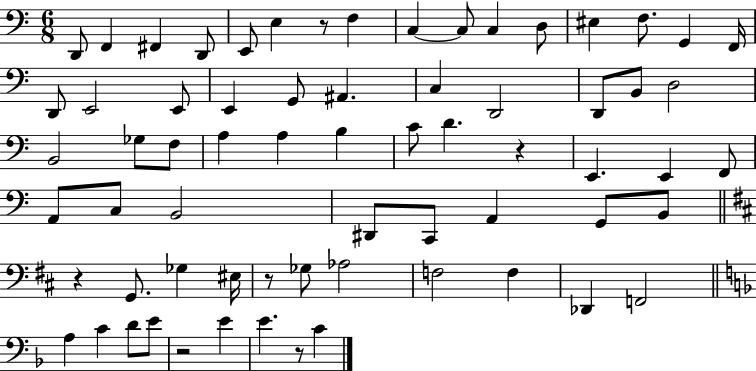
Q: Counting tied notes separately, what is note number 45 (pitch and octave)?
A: B2